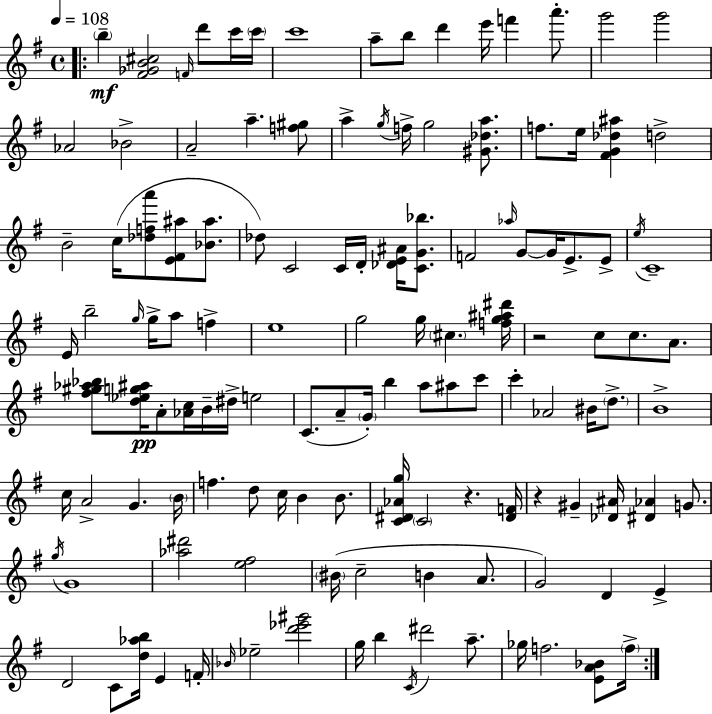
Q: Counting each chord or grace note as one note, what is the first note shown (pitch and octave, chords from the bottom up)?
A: B5